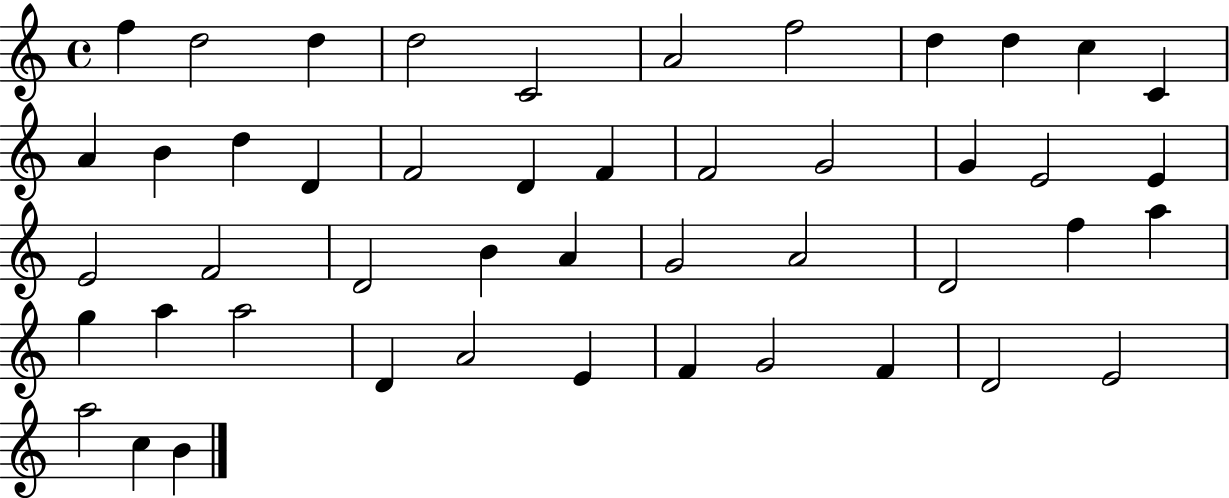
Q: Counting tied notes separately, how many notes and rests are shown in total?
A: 47